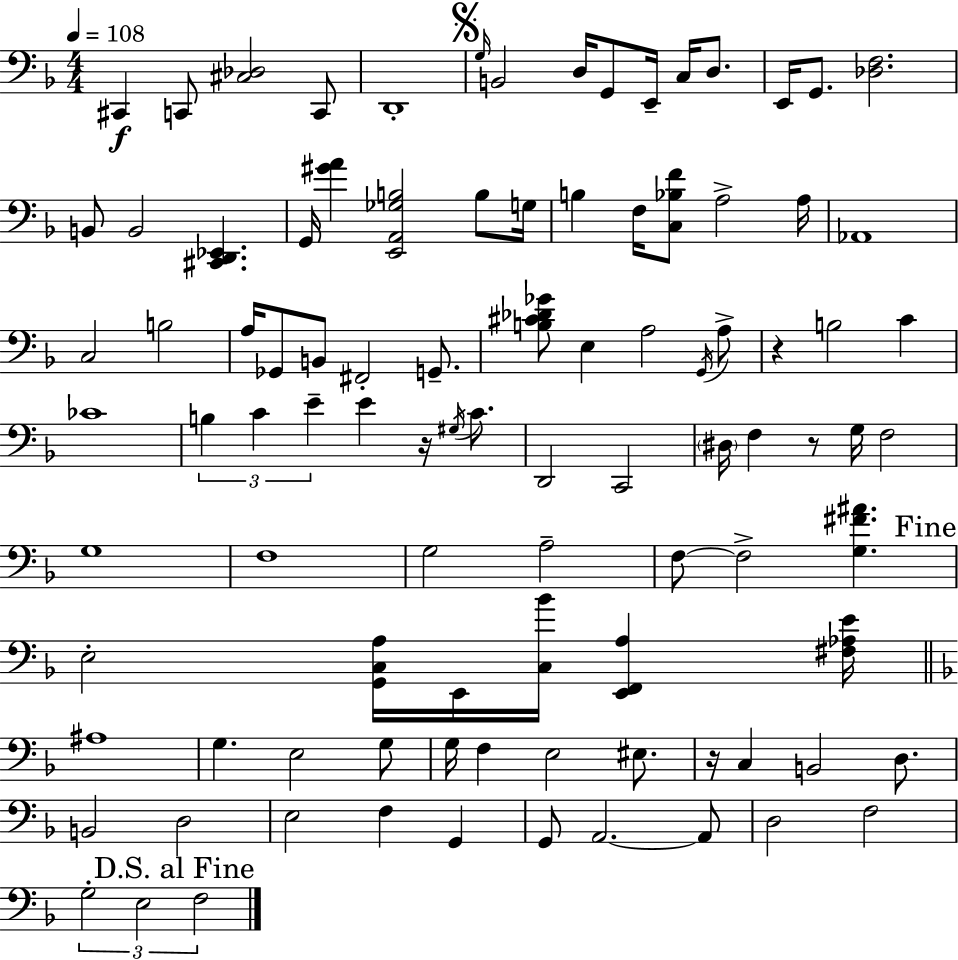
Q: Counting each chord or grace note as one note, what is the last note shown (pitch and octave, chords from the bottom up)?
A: F3